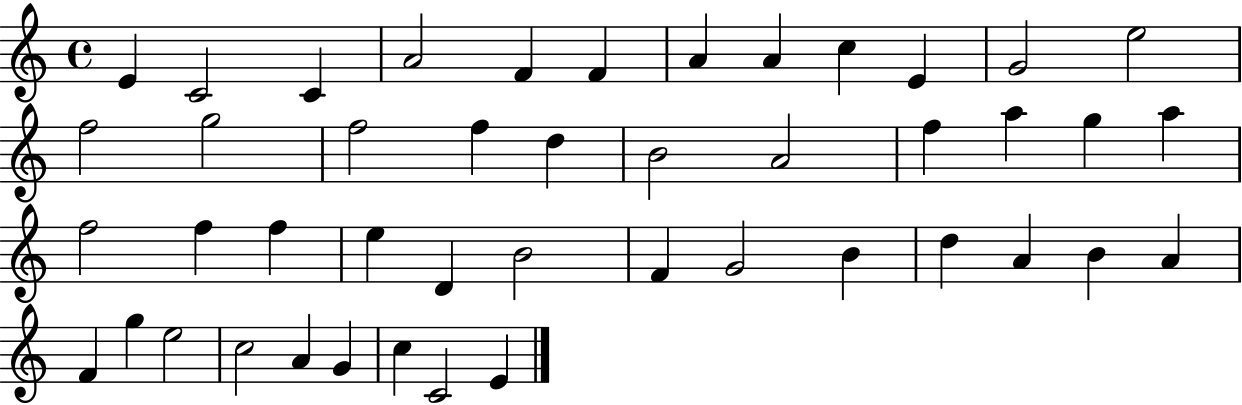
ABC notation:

X:1
T:
M:C
L:1/8
K:C
E2 C4 C2 | A4 F2 F2 | A2 A2 c2 E2 | G4 e4 |
f4 g4 | f4 f2 d2 | B4 A4 | f2 a2 g2 a2 |
f4 f2 f2 | e2 D2 B4 | F2 G4 B2 | d2 A2 B2 A2 |
F2 g2 e4 | c4 A2 G2 | c2 C4 E2 |]